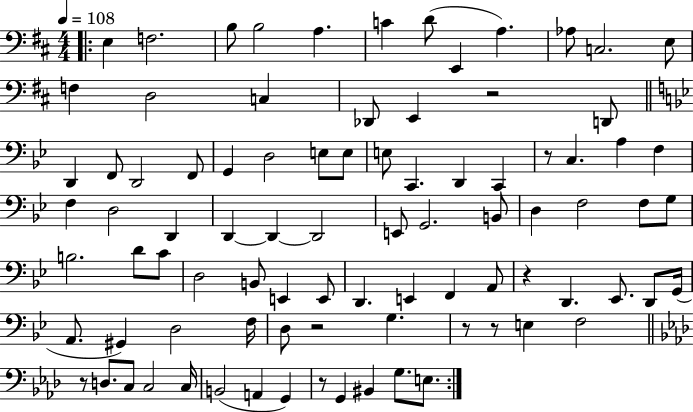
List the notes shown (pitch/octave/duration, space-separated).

E3/q F3/h. B3/e B3/h A3/q. C4/q D4/e E2/q A3/q. Ab3/e C3/h. E3/e F3/q D3/h C3/q Db2/e E2/q R/h D2/e D2/q F2/e D2/h F2/e G2/q D3/h E3/e E3/e E3/e C2/q. D2/q C2/q R/e C3/q. A3/q F3/q F3/q D3/h D2/q D2/q D2/q D2/h E2/e G2/h. B2/e D3/q F3/h F3/e G3/e B3/h. D4/e C4/e D3/h B2/e E2/q E2/e D2/q. E2/q F2/q A2/e R/q D2/q. Eb2/e. D2/e G2/s A2/e. G#2/q D3/h F3/s D3/e R/h G3/q. R/e R/e E3/q F3/h R/e D3/e. C3/e C3/h C3/s B2/h A2/q G2/q R/e G2/q B#2/q G3/e. E3/e.